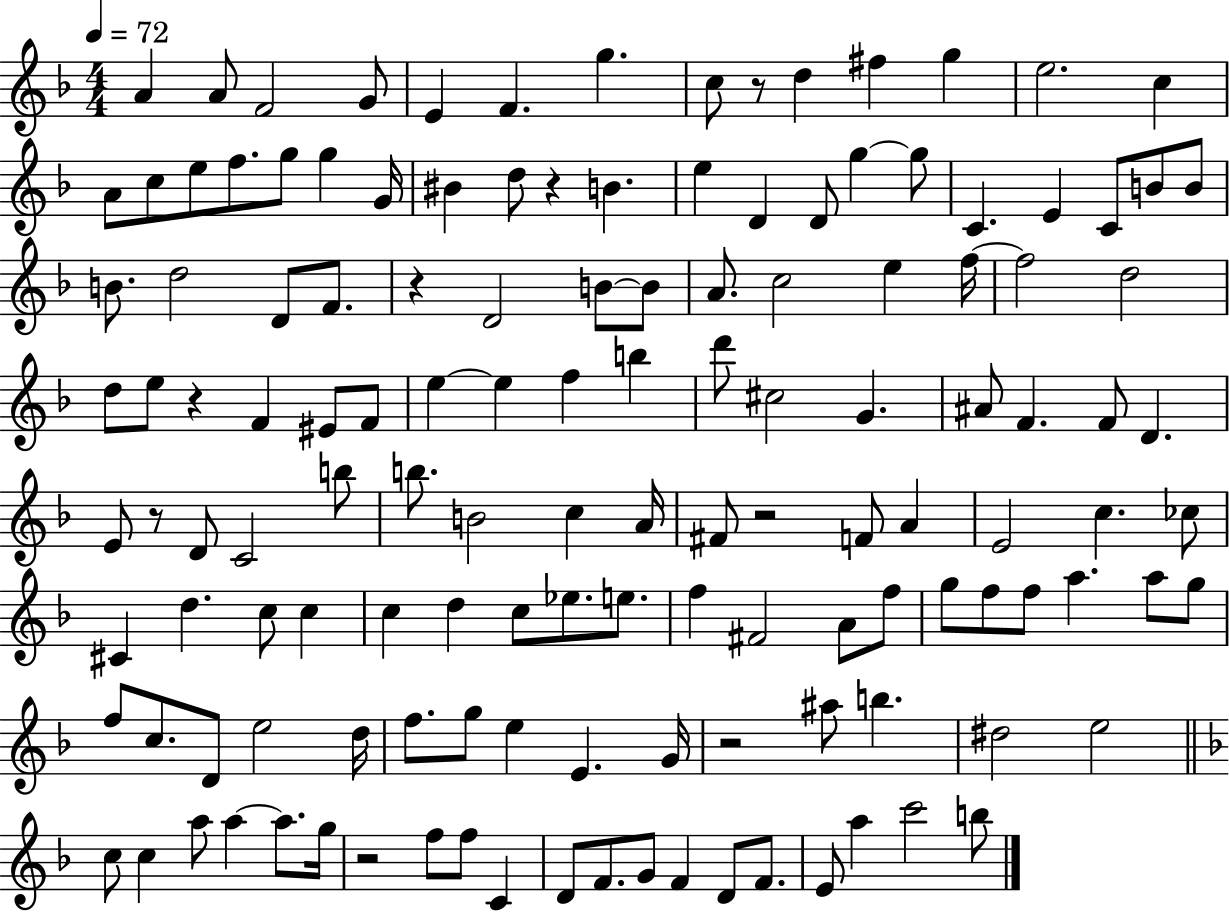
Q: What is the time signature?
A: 4/4